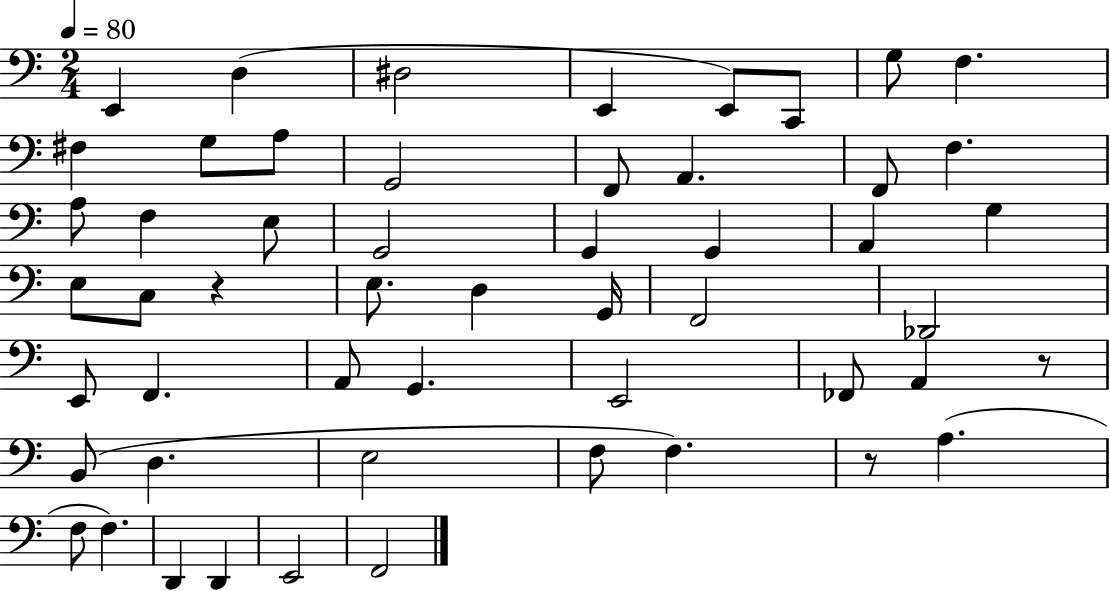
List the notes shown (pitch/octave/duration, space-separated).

E2/q D3/q D#3/h E2/q E2/e C2/e G3/e F3/q. F#3/q G3/e A3/e G2/h F2/e A2/q. F2/e F3/q. A3/e F3/q E3/e G2/h G2/q G2/q A2/q G3/q E3/e C3/e R/q E3/e. D3/q G2/s F2/h Db2/h E2/e F2/q. A2/e G2/q. E2/h Fb2/e A2/q R/e B2/e D3/q. E3/h F3/e F3/q. R/e A3/q. F3/e F3/q. D2/q D2/q E2/h F2/h